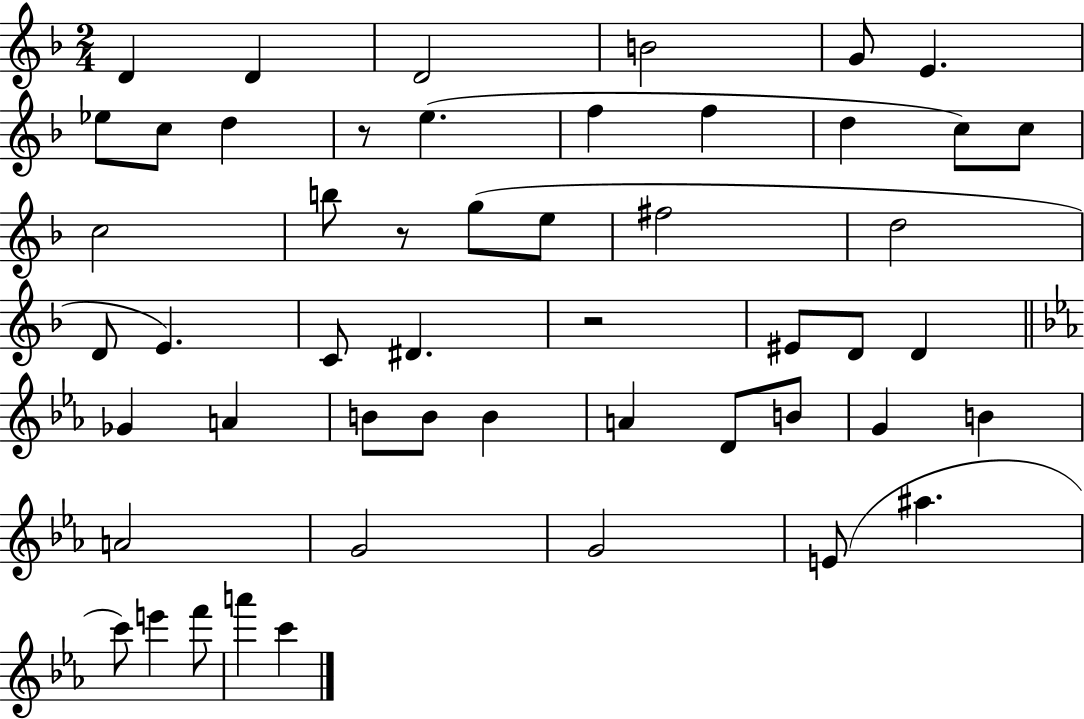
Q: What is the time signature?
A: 2/4